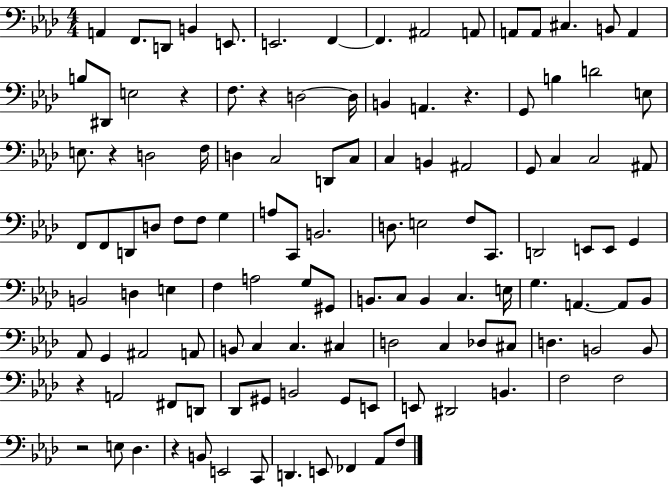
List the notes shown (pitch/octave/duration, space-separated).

A2/q F2/e. D2/e B2/q E2/e. E2/h. F2/q F2/q. A#2/h A2/e A2/e A2/e C#3/q. B2/e A2/q B3/e D#2/e E3/h R/q F3/e. R/q D3/h D3/s B2/q A2/q. R/q. G2/e B3/q D4/h E3/e E3/e. R/q D3/h F3/s D3/q C3/h D2/e C3/e C3/q B2/q A#2/h G2/e C3/q C3/h A#2/e F2/e F2/e D2/e D3/e F3/e F3/e G3/q A3/e C2/e B2/h. D3/e. E3/h F3/e C2/e. D2/h E2/e E2/e G2/q B2/h D3/q E3/q F3/q A3/h G3/e G#2/e B2/e. C3/e B2/q C3/q. E3/s G3/q. A2/q. A2/e Bb2/e Ab2/e G2/q A#2/h A2/e B2/e C3/q C3/q. C#3/q D3/h C3/q Db3/e C#3/e D3/q. B2/h B2/e R/q A2/h F#2/e D2/e Db2/e G#2/e B2/h G#2/e E2/e E2/e D#2/h B2/q. F3/h F3/h R/h E3/e Db3/q. R/q B2/e E2/h C2/e D2/q. E2/e Fb2/q Ab2/e F3/e